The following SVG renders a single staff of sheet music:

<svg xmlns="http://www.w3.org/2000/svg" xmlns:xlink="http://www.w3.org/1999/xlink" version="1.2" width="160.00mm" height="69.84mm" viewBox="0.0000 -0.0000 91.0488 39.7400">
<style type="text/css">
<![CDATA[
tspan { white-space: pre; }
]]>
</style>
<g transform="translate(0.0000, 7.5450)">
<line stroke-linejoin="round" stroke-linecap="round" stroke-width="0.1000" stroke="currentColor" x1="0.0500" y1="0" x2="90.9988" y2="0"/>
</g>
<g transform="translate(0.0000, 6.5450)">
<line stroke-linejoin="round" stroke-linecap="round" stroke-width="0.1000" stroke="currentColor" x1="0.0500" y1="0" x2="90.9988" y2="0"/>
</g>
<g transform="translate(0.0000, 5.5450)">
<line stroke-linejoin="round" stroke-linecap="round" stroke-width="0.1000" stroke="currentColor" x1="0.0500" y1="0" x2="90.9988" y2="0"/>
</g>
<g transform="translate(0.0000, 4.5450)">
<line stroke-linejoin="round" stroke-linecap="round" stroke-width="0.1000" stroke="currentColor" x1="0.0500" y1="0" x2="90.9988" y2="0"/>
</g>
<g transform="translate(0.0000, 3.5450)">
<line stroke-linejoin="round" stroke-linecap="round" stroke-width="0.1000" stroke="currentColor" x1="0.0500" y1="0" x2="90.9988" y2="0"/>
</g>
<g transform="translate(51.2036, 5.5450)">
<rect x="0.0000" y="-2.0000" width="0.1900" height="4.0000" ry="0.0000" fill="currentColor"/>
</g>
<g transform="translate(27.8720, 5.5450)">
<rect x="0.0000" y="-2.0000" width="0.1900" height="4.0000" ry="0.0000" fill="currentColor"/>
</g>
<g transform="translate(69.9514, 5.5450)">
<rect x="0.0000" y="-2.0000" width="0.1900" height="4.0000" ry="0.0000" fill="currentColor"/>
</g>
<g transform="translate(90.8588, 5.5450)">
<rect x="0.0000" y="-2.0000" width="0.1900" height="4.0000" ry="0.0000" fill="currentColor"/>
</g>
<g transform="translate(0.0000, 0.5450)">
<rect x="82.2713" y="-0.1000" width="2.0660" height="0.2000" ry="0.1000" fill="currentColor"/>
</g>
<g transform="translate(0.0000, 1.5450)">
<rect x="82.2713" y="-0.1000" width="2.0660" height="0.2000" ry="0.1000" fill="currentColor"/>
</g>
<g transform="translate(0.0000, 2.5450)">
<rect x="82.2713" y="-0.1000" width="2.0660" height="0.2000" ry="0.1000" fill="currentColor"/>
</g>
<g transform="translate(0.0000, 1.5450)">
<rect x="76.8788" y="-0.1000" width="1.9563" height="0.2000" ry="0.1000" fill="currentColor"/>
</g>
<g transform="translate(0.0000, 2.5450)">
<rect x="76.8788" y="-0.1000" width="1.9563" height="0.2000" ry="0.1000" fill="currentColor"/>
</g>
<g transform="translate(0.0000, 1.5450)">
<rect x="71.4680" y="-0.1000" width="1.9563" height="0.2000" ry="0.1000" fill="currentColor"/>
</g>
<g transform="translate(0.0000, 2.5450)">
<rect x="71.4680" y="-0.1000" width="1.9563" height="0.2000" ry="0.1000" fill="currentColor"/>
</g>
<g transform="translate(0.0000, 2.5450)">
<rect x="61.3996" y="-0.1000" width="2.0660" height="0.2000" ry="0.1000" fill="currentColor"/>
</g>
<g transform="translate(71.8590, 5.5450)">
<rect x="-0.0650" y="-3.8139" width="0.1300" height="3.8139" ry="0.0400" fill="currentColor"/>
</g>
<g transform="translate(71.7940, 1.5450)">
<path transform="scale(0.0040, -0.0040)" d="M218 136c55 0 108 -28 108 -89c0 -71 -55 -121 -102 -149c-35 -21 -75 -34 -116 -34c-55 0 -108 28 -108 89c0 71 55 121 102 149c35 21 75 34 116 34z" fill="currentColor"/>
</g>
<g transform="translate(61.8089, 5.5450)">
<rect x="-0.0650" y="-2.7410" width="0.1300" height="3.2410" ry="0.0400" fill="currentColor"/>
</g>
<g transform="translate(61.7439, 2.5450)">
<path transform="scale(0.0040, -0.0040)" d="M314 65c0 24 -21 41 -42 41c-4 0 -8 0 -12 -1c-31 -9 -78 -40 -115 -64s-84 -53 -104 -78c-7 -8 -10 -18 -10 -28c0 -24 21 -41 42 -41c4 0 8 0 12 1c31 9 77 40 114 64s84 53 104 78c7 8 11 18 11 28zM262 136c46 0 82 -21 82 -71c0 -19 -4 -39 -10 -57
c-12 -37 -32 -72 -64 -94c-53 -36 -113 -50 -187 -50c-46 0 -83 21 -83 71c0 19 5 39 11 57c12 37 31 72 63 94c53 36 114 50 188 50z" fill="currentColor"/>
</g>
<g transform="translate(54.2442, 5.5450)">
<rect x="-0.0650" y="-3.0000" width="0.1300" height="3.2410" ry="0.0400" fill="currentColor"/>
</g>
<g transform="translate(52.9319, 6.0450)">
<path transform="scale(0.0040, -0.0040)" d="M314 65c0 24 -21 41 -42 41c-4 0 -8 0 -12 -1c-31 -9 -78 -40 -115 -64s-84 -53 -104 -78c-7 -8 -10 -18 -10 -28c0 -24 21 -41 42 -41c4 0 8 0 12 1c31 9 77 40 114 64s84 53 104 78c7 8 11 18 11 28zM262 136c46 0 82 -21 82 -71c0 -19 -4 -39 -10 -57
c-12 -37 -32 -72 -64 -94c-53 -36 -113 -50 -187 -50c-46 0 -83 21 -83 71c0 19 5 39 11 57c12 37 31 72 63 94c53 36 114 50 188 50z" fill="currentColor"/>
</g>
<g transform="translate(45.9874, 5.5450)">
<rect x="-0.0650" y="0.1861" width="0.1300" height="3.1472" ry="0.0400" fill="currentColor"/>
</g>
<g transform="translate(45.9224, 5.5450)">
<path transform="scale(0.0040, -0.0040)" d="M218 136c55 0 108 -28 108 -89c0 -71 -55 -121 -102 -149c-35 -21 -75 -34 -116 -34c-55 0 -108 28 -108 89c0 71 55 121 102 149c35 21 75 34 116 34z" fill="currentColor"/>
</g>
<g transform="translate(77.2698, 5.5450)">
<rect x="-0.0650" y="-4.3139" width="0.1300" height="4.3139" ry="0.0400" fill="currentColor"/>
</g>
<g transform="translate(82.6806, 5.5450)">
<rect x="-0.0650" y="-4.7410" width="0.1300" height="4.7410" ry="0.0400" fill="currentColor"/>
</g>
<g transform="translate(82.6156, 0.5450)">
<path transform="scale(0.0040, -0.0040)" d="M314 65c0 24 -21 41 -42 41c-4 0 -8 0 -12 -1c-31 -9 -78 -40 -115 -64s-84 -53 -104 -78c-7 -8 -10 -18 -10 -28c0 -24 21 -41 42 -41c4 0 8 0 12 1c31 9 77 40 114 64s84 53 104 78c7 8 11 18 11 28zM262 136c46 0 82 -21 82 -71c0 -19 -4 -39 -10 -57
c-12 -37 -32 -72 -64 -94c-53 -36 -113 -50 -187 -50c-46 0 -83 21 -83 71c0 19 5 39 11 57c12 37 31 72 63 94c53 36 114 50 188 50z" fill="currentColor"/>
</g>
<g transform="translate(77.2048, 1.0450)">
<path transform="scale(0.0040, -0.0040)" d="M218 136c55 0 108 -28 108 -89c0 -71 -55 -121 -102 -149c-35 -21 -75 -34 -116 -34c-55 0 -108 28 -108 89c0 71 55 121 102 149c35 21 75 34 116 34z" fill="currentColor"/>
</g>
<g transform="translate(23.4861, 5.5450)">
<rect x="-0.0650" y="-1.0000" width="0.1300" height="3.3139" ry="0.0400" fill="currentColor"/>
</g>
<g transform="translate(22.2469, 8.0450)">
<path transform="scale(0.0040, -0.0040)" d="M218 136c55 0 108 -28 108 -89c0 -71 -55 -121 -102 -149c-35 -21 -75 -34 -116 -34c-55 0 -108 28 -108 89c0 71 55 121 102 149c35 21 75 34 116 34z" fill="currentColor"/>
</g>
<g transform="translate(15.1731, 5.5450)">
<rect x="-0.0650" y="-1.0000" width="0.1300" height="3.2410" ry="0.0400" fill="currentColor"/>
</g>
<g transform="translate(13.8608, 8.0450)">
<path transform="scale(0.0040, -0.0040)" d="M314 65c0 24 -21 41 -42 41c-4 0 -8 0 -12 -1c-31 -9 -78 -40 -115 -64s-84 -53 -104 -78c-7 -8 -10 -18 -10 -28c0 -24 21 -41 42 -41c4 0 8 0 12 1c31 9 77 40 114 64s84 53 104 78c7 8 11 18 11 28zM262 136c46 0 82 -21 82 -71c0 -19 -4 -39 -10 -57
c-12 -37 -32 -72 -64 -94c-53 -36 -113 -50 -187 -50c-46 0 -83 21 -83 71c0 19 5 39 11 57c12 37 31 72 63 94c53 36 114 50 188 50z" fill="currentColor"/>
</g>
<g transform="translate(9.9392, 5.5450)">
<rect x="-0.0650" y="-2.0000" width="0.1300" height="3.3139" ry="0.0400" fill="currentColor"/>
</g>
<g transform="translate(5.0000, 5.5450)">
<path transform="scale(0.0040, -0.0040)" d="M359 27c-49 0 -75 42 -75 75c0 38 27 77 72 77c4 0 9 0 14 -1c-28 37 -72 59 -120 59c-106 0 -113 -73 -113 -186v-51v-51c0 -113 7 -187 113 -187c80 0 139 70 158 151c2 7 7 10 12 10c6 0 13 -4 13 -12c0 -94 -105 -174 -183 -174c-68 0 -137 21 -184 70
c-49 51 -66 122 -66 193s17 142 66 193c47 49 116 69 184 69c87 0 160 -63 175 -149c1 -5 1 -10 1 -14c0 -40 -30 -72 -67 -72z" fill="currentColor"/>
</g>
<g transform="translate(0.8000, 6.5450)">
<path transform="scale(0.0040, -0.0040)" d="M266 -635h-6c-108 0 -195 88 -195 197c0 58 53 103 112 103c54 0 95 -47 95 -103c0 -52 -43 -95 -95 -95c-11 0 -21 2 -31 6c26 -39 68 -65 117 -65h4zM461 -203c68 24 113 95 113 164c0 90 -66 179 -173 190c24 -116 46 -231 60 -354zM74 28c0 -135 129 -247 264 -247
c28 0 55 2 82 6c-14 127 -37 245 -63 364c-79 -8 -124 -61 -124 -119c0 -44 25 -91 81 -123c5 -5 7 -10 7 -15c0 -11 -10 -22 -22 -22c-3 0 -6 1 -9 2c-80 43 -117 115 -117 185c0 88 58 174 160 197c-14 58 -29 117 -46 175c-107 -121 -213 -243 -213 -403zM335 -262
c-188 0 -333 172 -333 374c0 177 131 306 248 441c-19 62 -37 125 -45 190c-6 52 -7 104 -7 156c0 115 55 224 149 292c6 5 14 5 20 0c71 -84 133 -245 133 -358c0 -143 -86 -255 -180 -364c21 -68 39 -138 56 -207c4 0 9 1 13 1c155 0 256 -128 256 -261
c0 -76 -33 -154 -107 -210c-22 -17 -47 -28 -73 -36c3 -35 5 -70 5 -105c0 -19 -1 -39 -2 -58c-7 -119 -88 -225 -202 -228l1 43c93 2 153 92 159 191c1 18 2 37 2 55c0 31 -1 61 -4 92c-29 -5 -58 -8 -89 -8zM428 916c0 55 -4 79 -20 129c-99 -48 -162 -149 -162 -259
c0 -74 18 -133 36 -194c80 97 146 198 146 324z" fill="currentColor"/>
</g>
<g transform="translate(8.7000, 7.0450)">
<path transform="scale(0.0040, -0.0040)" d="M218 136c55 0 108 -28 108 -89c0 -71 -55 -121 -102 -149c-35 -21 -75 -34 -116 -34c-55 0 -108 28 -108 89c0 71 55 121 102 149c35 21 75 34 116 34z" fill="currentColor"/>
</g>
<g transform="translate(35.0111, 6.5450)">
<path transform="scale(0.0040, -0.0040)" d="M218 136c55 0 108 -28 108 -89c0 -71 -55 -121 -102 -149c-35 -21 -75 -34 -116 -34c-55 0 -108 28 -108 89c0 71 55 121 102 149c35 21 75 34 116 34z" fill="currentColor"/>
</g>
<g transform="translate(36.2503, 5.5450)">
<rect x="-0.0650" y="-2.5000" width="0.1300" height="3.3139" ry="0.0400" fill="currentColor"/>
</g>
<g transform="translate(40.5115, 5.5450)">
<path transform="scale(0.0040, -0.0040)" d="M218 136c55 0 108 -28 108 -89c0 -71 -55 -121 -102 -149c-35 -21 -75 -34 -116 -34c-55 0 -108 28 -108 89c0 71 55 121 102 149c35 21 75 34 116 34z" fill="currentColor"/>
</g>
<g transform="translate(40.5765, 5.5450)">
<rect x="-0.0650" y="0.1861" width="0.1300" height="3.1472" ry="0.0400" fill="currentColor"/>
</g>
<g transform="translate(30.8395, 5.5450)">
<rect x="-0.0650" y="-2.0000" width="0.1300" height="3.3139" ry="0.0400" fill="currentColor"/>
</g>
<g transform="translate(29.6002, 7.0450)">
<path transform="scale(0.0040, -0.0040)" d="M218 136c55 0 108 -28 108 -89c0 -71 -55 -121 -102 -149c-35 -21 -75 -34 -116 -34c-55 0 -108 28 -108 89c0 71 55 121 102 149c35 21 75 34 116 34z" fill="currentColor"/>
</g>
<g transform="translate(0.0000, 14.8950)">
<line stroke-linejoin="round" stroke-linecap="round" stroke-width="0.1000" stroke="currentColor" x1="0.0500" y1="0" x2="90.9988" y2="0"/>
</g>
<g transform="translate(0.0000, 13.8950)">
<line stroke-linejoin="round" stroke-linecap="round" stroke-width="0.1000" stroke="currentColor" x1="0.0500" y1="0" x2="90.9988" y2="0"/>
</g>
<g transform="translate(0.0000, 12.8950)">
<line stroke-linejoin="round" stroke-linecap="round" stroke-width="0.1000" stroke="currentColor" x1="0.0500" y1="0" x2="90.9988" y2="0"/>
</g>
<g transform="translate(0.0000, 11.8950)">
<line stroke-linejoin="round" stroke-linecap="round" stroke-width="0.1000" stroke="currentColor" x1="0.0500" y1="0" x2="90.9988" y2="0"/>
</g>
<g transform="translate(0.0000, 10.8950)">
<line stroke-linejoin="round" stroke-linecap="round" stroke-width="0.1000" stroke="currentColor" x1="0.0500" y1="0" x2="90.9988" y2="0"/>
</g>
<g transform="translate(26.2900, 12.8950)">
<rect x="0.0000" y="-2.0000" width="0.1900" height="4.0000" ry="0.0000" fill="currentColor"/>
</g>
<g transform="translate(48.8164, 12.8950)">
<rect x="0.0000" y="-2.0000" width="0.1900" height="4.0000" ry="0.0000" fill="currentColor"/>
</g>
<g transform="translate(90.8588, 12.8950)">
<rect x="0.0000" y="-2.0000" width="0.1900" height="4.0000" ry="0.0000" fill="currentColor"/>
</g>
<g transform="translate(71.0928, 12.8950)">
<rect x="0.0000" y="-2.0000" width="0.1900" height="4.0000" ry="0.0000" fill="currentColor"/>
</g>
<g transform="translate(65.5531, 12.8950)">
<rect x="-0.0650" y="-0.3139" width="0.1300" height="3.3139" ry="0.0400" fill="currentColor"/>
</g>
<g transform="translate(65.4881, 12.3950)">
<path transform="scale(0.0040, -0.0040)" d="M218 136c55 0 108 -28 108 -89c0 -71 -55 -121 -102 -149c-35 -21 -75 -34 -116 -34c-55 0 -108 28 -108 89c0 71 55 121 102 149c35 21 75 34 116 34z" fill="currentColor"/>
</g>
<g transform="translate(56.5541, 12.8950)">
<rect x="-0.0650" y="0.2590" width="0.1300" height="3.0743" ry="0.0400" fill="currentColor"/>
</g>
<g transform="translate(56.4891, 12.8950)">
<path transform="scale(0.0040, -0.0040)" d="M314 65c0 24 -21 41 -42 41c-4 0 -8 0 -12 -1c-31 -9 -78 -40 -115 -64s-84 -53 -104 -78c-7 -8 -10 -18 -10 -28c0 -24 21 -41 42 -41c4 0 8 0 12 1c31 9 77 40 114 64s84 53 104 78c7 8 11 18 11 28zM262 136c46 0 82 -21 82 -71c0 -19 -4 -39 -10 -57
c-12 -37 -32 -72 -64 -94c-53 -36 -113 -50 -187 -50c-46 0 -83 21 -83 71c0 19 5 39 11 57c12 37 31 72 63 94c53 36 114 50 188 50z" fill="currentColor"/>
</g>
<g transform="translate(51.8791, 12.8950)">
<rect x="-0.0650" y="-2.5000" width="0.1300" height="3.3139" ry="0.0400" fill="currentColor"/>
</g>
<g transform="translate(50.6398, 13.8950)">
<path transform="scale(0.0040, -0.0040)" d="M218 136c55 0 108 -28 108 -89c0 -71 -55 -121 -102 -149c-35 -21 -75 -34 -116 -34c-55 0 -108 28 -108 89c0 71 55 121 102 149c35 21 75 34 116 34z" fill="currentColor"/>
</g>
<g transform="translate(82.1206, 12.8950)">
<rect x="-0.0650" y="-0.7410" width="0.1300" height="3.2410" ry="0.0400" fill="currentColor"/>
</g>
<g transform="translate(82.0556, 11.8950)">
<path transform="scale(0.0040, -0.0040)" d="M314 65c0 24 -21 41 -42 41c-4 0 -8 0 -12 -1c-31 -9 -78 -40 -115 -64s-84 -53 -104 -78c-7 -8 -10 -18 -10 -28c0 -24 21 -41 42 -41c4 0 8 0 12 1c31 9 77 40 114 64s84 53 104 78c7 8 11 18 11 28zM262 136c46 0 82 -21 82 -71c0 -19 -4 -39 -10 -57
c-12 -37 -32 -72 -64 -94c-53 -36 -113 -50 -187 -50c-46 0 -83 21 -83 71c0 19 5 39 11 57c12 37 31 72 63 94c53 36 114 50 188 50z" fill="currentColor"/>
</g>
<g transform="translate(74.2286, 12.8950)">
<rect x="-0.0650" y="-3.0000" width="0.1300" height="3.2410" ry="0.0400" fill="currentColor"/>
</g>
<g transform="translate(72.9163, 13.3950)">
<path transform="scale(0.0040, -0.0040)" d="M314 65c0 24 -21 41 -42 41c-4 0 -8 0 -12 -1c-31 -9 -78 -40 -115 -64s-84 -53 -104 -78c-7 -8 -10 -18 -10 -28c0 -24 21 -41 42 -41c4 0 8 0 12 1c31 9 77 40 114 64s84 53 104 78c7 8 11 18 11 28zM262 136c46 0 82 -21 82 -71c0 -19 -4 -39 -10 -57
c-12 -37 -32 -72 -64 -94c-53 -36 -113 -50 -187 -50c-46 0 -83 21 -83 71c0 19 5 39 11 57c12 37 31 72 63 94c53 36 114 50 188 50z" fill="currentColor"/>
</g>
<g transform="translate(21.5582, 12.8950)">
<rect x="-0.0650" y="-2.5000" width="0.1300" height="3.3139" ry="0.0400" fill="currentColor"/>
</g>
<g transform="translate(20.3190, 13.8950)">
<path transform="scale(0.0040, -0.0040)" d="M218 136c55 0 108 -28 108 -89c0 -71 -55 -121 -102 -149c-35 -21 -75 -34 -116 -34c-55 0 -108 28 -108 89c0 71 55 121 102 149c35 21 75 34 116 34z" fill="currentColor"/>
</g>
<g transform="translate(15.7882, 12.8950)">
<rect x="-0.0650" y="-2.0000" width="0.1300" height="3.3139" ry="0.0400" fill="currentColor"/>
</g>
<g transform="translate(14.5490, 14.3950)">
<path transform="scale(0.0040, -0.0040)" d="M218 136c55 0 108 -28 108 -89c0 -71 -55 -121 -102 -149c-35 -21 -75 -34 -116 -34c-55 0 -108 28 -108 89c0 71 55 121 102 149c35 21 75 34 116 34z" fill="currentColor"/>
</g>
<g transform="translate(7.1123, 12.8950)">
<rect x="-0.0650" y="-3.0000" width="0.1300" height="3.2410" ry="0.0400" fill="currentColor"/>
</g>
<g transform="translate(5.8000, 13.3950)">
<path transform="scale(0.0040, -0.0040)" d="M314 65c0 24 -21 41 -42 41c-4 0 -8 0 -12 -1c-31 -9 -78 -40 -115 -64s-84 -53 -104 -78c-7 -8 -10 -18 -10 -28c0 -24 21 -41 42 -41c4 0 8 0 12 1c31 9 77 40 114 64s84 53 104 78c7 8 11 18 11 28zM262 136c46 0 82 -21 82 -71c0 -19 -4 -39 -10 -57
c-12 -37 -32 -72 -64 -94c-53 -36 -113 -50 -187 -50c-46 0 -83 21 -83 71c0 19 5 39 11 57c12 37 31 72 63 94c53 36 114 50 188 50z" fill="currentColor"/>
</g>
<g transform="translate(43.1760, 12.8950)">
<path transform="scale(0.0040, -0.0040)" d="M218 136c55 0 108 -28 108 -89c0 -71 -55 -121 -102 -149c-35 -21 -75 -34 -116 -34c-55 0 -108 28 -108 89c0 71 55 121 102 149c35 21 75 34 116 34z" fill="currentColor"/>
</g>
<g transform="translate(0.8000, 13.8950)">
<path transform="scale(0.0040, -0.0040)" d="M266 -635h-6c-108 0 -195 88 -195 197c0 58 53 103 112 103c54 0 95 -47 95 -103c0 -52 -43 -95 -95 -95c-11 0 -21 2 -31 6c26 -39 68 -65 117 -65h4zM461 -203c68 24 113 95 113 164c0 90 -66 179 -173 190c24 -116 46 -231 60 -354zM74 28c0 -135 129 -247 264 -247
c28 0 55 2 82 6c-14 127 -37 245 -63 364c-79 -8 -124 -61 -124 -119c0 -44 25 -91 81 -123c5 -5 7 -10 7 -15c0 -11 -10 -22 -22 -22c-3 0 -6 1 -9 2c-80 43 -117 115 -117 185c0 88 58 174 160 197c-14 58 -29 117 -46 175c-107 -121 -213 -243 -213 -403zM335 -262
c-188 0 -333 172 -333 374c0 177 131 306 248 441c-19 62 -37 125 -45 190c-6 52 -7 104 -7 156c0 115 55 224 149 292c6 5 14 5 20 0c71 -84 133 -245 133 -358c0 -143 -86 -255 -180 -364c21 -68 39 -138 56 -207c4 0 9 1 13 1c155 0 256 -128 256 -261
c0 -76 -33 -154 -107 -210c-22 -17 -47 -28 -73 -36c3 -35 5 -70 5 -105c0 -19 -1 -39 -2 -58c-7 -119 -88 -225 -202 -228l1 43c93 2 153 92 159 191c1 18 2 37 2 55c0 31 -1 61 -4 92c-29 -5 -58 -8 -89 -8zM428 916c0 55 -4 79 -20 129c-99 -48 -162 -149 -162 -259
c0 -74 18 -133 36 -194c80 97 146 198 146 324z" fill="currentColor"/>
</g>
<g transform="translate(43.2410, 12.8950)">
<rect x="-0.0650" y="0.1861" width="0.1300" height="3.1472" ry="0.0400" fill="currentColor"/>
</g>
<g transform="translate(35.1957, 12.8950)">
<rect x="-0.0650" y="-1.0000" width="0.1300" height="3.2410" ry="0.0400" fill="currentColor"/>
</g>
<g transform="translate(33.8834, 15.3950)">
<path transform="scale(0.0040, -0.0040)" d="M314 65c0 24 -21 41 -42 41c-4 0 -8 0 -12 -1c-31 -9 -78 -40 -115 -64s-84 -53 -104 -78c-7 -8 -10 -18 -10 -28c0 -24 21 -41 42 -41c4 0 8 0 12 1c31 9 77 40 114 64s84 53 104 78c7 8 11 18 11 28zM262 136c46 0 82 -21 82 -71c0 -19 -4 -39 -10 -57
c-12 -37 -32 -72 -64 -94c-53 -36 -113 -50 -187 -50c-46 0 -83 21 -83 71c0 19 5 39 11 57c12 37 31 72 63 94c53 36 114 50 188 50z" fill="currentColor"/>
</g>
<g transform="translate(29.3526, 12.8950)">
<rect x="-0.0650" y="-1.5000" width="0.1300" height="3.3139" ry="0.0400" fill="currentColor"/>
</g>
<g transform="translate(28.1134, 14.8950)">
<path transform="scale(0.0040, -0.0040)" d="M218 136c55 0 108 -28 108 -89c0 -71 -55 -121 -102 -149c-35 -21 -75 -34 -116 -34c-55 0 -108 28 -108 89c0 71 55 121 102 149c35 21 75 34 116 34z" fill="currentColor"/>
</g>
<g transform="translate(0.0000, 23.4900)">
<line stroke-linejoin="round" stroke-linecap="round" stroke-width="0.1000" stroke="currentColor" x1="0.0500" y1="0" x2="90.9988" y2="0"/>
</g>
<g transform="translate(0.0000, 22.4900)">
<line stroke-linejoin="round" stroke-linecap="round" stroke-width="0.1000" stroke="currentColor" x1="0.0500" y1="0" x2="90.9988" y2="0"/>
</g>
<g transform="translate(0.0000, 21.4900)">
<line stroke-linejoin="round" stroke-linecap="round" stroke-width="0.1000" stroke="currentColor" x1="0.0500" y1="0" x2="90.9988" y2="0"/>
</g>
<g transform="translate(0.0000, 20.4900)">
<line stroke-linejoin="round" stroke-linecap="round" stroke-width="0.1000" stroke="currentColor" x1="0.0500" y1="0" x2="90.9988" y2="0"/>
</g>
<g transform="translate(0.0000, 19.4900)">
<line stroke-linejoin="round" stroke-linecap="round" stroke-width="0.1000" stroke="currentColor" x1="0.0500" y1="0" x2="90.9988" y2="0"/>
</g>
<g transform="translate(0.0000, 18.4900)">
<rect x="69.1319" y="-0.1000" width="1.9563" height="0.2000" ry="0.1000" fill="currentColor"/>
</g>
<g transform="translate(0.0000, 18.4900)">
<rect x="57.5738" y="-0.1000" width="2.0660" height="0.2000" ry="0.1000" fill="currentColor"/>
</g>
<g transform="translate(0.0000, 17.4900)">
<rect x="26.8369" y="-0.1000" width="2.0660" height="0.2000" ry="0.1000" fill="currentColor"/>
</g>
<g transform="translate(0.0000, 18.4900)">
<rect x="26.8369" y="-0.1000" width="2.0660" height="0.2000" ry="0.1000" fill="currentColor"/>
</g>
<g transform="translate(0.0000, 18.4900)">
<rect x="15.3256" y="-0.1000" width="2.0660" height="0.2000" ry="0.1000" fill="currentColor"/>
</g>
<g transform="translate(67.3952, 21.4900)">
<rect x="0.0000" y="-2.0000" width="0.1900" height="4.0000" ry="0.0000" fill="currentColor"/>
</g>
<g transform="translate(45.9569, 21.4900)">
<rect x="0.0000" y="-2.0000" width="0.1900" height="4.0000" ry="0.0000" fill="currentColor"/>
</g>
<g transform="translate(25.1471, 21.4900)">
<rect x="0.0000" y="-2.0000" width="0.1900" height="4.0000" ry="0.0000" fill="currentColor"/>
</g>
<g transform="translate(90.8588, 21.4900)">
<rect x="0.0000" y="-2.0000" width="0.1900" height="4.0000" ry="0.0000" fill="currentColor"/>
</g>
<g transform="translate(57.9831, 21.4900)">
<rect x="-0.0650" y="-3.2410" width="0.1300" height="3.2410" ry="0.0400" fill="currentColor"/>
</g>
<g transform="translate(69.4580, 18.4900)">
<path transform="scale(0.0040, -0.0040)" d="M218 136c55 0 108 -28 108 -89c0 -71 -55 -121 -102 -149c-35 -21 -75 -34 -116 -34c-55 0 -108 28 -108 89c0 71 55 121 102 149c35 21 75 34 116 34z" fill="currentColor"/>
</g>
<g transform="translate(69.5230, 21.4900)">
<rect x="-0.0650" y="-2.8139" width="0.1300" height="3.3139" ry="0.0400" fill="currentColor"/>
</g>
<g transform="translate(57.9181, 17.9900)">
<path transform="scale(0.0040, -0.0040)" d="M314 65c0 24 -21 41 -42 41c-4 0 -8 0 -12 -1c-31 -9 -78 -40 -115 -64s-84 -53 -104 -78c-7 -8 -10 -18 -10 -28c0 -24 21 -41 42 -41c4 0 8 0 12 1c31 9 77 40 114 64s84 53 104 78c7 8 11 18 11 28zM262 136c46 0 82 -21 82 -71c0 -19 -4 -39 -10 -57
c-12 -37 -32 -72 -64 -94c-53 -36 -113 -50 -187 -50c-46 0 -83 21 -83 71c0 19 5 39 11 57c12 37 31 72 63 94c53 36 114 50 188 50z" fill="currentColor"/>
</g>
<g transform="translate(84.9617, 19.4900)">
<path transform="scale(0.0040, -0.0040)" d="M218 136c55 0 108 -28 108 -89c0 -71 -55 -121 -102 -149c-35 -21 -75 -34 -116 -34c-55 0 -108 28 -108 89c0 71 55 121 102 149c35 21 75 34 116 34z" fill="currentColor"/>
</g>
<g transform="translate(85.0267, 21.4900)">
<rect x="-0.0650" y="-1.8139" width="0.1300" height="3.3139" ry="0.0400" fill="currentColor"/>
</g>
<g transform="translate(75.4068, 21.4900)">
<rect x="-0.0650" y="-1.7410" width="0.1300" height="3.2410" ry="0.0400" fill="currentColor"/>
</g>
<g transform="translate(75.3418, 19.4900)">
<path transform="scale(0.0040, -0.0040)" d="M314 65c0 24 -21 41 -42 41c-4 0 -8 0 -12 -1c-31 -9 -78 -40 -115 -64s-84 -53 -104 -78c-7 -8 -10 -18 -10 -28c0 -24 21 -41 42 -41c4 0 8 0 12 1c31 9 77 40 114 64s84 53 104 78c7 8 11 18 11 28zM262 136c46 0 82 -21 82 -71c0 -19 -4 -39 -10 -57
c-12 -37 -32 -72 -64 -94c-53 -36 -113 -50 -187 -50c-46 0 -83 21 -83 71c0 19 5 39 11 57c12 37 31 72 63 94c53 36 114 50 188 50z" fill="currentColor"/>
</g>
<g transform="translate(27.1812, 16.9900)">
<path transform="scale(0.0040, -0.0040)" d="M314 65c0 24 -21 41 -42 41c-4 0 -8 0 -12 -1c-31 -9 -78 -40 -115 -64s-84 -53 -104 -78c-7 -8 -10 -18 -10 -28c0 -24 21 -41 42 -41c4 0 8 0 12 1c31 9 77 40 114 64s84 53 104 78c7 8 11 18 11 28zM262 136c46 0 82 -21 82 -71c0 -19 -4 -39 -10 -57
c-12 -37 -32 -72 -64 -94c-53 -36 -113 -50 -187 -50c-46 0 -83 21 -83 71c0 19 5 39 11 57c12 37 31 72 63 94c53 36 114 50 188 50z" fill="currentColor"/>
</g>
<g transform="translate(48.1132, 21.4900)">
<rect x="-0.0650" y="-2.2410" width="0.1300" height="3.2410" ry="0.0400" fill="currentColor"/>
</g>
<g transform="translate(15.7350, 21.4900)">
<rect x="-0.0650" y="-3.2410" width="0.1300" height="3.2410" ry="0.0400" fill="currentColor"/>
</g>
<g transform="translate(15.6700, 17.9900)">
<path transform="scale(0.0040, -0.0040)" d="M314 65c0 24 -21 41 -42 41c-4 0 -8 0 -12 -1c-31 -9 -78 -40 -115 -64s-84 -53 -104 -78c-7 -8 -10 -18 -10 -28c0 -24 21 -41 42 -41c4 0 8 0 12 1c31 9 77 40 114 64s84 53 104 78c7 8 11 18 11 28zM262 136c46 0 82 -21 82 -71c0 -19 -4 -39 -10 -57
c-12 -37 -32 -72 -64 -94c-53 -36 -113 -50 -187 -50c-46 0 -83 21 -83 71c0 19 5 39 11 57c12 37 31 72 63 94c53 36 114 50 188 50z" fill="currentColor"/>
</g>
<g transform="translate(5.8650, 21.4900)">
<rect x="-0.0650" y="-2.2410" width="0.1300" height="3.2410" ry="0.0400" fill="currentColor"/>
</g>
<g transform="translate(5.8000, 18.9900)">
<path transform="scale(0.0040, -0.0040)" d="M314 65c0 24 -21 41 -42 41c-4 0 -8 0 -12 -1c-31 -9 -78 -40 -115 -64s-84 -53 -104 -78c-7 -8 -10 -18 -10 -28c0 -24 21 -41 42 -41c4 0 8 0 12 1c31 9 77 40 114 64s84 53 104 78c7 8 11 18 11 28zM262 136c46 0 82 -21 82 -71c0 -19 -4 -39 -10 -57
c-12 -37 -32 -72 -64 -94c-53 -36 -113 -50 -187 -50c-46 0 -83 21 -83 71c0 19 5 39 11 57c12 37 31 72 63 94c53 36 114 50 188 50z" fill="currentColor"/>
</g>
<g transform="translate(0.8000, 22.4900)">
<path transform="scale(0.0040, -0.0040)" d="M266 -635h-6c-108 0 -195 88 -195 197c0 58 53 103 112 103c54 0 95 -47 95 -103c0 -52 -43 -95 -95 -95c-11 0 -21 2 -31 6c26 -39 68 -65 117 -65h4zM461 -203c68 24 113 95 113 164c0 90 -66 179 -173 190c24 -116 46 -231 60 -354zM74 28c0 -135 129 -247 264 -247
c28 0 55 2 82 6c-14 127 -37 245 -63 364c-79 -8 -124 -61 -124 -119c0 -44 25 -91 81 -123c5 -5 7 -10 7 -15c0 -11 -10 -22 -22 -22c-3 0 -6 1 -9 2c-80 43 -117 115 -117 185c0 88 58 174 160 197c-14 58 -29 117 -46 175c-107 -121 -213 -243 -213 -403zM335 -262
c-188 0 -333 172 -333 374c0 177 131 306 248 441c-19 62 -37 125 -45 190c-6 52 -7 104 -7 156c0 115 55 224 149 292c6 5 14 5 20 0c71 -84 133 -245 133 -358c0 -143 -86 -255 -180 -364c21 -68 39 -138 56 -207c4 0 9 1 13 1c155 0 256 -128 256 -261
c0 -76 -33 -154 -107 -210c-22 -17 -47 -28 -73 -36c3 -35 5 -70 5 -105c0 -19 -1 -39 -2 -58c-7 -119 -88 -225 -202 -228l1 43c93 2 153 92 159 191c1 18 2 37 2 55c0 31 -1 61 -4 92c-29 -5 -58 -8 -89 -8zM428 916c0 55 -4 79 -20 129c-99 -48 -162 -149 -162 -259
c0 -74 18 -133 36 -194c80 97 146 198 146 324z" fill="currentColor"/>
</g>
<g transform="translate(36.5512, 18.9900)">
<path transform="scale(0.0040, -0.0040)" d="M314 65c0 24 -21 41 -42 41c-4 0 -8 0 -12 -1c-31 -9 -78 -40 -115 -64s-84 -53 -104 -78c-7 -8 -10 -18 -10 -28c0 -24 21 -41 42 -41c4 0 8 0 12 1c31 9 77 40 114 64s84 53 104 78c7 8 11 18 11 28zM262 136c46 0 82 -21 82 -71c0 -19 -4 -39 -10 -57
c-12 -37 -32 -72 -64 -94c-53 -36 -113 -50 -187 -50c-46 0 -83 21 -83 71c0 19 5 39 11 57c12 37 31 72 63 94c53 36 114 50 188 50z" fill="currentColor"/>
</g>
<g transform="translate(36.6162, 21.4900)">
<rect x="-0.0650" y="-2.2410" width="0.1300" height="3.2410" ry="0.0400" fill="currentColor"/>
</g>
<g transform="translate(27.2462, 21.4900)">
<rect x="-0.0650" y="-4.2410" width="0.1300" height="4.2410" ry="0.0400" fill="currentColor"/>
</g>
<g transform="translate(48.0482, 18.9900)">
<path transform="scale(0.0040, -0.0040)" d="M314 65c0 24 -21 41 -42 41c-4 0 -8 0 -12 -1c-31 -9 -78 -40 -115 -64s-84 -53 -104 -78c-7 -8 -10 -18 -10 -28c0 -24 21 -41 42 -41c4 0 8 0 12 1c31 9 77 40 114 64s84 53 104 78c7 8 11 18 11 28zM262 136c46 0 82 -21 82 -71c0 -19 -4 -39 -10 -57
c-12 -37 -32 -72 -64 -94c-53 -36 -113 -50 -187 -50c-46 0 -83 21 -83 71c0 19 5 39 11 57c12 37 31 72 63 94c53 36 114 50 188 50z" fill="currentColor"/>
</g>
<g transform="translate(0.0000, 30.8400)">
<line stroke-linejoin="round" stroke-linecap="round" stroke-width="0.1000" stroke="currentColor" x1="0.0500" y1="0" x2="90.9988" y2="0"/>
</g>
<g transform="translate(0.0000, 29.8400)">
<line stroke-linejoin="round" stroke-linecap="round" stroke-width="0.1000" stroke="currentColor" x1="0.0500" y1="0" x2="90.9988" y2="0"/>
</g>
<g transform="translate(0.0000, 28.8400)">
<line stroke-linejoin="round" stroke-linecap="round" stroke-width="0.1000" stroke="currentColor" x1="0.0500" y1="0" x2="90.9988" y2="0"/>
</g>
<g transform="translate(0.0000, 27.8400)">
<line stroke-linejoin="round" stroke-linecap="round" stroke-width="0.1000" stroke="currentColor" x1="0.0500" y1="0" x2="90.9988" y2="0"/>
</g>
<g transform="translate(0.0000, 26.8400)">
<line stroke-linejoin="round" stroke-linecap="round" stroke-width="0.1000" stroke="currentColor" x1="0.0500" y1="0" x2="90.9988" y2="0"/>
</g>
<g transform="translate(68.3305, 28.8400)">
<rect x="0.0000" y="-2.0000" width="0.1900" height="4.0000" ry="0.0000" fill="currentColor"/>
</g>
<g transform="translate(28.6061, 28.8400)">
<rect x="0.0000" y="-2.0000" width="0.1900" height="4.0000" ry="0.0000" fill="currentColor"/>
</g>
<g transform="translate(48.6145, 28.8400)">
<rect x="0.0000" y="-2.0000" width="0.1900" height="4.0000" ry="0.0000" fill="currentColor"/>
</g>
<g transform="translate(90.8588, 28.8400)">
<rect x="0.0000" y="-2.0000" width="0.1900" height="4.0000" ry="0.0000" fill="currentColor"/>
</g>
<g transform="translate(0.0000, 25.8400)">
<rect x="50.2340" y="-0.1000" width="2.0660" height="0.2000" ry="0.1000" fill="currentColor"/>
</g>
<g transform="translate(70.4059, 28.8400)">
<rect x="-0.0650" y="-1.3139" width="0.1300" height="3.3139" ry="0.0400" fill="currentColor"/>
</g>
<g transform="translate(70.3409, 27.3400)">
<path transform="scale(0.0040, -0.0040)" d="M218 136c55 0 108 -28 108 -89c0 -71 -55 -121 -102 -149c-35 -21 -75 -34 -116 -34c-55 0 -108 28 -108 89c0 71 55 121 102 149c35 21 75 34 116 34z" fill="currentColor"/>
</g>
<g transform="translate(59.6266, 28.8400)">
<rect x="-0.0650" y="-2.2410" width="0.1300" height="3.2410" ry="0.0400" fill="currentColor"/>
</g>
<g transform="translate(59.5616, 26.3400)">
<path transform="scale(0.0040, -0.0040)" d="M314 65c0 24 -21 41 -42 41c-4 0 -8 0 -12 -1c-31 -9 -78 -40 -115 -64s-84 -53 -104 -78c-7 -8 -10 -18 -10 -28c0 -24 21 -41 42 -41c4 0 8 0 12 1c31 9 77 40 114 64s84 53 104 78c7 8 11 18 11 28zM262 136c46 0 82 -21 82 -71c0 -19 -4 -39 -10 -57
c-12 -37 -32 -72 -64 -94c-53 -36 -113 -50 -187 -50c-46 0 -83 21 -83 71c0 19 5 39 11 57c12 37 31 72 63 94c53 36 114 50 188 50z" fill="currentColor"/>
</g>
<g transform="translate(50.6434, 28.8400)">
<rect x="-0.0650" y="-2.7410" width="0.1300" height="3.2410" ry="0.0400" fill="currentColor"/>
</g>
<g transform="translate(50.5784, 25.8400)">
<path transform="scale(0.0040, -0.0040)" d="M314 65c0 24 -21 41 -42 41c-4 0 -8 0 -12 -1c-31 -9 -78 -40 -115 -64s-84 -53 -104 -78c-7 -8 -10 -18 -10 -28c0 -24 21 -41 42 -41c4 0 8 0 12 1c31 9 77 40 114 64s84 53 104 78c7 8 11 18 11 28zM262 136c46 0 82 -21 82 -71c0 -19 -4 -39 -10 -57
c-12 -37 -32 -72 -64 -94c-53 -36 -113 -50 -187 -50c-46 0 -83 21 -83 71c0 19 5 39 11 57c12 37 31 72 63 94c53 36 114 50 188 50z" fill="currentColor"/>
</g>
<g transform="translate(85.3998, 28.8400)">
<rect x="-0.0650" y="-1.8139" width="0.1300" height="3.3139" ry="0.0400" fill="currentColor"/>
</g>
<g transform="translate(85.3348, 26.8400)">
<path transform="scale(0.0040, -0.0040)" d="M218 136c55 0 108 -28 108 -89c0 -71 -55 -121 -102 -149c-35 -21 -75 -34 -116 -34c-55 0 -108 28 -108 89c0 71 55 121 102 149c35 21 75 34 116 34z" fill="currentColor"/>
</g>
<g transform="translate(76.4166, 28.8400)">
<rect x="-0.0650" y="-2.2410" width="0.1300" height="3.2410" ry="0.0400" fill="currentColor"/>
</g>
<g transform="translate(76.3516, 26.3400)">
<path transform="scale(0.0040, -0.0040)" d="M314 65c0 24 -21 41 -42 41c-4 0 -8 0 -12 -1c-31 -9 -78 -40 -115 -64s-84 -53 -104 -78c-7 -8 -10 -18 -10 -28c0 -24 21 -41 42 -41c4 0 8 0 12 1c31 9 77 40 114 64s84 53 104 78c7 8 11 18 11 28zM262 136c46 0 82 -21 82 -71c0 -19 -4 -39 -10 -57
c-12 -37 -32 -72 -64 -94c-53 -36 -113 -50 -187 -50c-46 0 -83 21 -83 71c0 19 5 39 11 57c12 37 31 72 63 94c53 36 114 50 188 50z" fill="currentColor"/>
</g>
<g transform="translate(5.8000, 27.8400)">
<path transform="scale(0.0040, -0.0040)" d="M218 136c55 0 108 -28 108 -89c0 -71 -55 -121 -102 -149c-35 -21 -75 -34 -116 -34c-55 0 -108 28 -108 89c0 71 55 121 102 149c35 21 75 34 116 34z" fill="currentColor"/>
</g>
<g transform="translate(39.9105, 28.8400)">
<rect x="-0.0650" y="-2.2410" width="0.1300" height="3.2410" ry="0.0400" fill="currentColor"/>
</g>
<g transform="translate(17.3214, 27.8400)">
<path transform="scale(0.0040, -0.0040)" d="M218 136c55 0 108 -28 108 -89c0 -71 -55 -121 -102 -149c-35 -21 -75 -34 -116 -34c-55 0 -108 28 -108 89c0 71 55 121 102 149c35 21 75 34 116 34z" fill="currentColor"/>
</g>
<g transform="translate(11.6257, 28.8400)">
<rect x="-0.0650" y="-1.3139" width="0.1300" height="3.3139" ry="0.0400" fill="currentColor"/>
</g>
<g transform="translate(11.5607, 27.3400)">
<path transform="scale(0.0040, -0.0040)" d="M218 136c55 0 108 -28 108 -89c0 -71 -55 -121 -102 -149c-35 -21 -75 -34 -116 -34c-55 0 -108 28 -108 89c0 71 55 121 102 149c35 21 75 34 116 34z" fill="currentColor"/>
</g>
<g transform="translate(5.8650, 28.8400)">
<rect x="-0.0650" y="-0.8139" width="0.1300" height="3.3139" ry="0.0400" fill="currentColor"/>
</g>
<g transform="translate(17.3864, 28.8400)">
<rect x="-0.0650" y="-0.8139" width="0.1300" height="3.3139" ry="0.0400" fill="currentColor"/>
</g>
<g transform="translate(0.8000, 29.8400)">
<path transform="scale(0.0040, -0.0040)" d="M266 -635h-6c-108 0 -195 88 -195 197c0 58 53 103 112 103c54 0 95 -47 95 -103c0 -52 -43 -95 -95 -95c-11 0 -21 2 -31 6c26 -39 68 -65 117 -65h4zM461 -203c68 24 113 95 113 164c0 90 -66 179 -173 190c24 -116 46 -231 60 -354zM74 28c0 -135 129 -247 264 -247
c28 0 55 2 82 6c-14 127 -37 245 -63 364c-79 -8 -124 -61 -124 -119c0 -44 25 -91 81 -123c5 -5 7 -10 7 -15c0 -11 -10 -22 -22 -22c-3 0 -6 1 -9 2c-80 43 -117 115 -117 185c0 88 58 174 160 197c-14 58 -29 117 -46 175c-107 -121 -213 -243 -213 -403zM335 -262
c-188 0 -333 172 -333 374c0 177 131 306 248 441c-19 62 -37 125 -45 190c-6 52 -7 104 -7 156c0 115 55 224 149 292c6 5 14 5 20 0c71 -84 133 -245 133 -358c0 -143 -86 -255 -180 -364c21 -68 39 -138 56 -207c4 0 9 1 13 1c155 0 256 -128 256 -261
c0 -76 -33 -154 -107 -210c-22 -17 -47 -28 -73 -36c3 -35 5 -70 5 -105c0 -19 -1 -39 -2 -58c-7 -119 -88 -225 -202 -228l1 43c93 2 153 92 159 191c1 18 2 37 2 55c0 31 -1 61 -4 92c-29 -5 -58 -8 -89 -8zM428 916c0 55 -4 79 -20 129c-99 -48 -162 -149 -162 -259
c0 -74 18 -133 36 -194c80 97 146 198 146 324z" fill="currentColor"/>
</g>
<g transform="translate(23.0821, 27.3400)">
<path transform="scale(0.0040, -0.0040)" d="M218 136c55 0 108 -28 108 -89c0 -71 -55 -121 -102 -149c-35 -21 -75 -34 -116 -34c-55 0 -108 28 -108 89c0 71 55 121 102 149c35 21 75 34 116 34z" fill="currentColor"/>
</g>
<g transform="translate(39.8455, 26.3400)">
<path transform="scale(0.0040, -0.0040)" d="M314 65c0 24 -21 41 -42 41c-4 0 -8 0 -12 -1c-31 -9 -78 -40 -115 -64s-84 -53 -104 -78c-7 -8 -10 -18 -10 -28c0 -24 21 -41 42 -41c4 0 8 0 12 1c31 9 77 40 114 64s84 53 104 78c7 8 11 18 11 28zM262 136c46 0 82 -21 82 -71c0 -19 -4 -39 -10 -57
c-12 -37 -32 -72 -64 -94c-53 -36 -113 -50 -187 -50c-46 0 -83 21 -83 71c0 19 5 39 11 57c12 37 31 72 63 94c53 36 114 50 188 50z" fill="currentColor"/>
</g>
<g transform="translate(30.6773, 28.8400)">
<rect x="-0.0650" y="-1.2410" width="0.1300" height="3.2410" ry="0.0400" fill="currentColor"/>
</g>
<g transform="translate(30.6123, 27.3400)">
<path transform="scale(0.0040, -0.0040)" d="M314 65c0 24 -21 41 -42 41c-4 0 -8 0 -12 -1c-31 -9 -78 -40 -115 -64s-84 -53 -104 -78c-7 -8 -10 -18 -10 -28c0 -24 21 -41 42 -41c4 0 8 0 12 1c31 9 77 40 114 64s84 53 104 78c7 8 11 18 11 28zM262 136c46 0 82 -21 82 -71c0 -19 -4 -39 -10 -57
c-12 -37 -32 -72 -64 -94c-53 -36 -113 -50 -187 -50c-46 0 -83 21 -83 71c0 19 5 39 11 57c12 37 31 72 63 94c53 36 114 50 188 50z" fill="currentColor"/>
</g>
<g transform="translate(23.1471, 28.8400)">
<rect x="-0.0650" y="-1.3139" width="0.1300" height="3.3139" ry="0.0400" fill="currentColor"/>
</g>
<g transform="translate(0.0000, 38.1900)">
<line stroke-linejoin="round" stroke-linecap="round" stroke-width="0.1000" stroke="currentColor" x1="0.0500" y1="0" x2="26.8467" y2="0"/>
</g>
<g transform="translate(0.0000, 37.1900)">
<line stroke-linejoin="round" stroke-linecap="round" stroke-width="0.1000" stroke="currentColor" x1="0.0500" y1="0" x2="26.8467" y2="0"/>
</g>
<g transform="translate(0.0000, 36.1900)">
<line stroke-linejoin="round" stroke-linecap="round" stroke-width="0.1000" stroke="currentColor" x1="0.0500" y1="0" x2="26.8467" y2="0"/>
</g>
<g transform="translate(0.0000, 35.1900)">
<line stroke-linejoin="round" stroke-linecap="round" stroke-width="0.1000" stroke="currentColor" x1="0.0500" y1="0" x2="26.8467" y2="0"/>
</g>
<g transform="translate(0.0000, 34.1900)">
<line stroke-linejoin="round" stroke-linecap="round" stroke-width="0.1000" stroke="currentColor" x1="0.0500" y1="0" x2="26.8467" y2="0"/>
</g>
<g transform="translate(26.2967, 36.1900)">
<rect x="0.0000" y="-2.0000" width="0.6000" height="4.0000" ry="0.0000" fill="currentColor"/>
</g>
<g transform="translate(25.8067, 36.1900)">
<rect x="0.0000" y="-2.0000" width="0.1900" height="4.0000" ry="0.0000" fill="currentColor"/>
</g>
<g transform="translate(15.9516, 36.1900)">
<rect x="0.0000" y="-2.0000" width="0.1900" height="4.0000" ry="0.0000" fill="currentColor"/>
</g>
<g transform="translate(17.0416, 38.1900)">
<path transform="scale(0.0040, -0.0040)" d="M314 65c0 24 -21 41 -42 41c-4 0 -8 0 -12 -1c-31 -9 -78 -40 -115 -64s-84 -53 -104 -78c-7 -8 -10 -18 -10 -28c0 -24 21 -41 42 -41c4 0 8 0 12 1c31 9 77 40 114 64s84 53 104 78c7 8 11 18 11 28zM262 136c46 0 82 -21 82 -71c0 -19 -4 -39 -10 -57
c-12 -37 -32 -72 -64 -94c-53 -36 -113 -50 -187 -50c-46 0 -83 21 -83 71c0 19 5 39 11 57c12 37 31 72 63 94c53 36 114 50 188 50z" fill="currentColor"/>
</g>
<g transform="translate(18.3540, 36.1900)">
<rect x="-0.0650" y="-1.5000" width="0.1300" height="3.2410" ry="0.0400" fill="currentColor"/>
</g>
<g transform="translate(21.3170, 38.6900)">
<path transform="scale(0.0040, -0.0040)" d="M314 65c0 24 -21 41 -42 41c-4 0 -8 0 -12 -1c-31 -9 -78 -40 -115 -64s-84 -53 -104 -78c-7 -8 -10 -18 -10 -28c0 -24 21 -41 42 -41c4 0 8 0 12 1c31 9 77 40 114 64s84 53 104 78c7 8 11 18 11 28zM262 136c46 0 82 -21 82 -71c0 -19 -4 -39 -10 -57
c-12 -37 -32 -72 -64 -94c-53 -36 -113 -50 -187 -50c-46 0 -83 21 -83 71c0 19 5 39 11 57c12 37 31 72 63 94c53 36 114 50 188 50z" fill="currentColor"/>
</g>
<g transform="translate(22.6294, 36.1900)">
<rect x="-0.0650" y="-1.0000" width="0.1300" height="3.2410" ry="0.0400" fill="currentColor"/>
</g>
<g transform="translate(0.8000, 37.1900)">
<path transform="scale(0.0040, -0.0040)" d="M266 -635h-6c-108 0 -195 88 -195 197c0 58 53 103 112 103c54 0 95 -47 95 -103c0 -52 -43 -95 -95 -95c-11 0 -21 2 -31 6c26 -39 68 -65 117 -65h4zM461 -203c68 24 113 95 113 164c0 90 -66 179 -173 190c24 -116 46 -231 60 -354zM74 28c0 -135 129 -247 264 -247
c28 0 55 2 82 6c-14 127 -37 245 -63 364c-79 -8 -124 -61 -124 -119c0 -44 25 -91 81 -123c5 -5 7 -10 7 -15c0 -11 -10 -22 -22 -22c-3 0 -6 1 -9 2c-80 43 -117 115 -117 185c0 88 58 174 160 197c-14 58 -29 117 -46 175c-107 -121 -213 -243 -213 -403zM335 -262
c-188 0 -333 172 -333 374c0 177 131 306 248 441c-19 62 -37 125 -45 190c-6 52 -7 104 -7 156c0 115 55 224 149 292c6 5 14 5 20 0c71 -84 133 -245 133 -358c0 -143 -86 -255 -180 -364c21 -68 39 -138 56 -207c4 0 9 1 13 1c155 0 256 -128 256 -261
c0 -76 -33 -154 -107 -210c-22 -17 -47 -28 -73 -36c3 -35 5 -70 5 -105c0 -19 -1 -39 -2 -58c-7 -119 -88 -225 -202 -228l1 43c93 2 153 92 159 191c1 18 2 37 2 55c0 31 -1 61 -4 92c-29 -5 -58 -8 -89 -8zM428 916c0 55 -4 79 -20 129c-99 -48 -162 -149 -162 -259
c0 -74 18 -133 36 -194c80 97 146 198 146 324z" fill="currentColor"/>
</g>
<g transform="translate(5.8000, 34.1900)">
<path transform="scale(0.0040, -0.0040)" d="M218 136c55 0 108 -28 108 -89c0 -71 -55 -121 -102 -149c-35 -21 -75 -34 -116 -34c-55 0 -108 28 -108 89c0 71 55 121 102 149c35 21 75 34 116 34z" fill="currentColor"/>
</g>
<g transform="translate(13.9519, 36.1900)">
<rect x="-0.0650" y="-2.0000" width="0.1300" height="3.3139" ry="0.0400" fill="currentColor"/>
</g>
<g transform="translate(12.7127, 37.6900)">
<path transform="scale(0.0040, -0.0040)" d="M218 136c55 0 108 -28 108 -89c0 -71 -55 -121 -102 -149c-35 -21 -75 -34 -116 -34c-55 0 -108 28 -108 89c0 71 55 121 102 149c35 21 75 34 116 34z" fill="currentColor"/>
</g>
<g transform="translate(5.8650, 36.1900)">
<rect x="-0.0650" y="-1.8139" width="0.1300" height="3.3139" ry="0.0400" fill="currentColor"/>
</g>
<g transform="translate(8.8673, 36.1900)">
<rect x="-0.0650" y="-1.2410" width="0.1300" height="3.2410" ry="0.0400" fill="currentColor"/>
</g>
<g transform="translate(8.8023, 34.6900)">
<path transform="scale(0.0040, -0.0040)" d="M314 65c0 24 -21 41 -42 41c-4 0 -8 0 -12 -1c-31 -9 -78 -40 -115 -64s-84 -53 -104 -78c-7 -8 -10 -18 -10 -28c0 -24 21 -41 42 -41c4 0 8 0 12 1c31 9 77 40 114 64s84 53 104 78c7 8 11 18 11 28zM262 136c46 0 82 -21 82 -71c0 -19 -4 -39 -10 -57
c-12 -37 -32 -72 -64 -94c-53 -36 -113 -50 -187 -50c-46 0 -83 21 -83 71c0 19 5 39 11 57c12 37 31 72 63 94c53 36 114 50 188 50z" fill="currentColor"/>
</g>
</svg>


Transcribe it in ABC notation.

X:1
T:
M:C
L:1/8
K:C
F2 D4 D2 | F2 G2 B2 B2 | A4 a4 | c'2 d'2 e'4 |
A4 F2 G2 | E2 D4 B2 | G2 B4 c2 | A4 d4 |
g4 b4 | d'4 g4 | g4 b4 | a2 f4 f2 |
d2 e2 d2 e2 | e4 g4 | a4 g4 | e2 g4 f2 |
f2 e4 F2 | E4 D4 |]